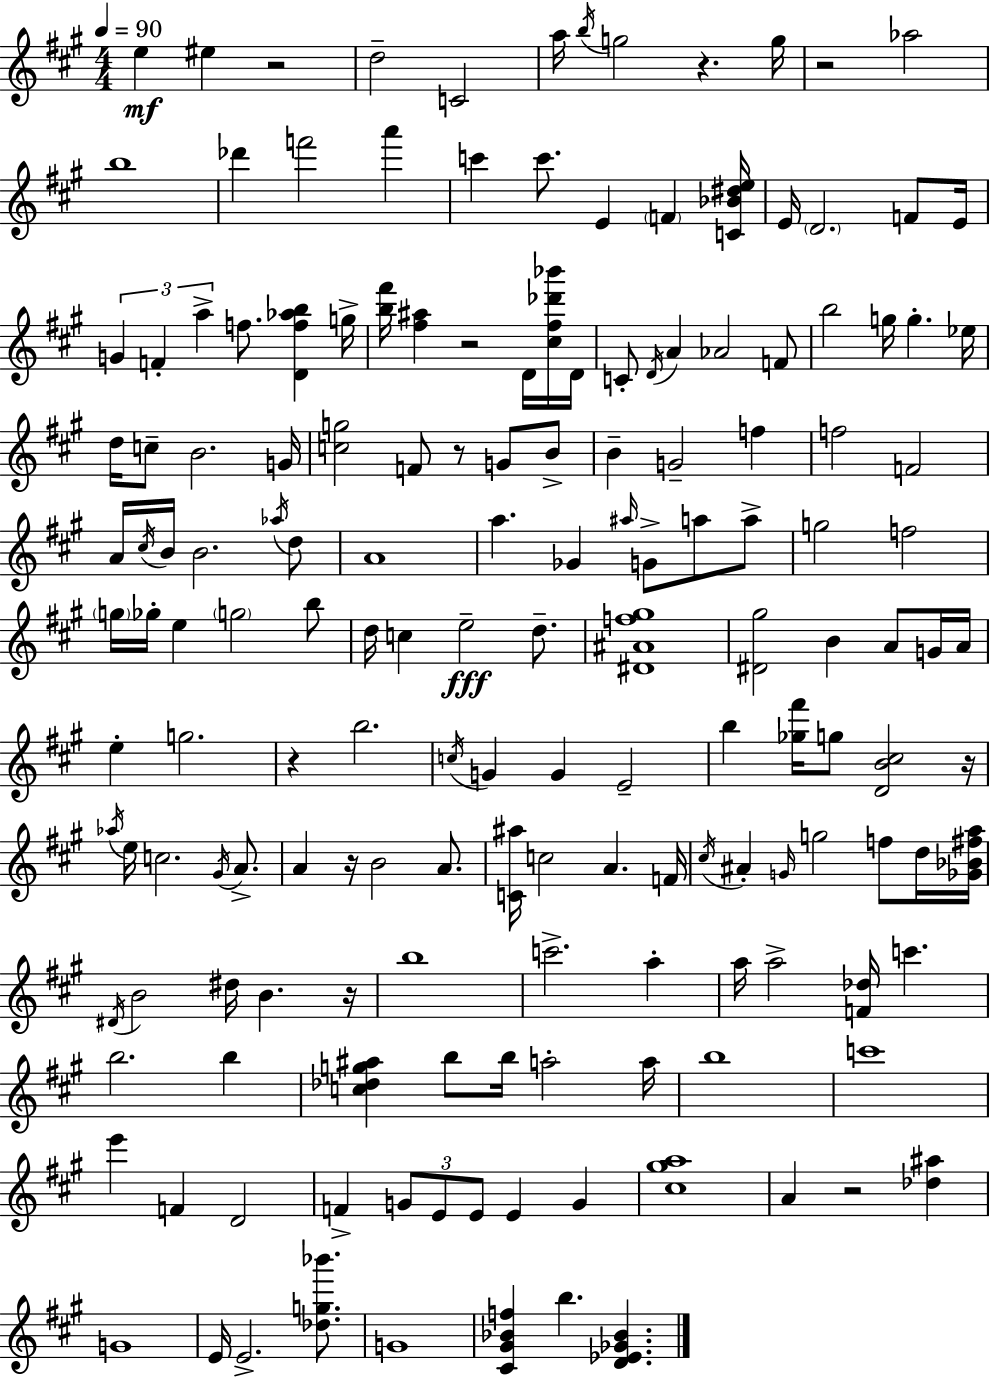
{
  \clef treble
  \numericTimeSignature
  \time 4/4
  \key a \major
  \tempo 4 = 90
  e''4\mf eis''4 r2 | d''2-- c'2 | a''16 \acciaccatura { b''16 } g''2 r4. g''16 | r2 aes''2 | \break b''1 | des'''4 f'''2 a'''4 | c'''4 c'''8. e'4 \parenthesize f'4 <c' bes' dis'' e''>16 | e'16 \parenthesize d'2. f'8 e'16 | \break \tuplet 3/2 { g'4 f'4-. a''4-> } f''8. <d' f'' aes'' b''>4 g''16-> | <b'' fis'''>16 <fis'' ais''>4 r2 d'16 <cis'' fis'' des''' bes'''>16 d'16 | c'8-. \acciaccatura { d'16 } a'4 aes'2 f'8 | b''2 g''16 g''4.-. ees''16 | \break d''16 c''8-- b'2. g'16 | <c'' g''>2 f'8 r8 g'8 b'8-> | b'4-- g'2-- f''4 | f''2 f'2 | \break a'16 \acciaccatura { cis''16 } b'16 b'2. \acciaccatura { aes''16 } d''8 | a'1 | a''4. ges'4 \grace { ais''16 } g'8-> a''8 a''8-> | g''2 f''2 | \break \parenthesize g''16 ges''16-. e''4 \parenthesize g''2 b''8 | d''16 c''4 e''2--\fff d''8.-- | <dis' ais' f'' gis''>1 | <dis' gis''>2 b'4 a'8 g'16 a'16 | \break e''4-. g''2. | r4 b''2. | \acciaccatura { c''16 } g'4 g'4 e'2-- | b''4 <ges'' fis'''>16 g''8 <d' b' cis''>2 r16 | \break \acciaccatura { aes''16 } e''16 c''2. \acciaccatura { gis'16 } a'8.-> | a'4 r16 b'2 a'8. | <c' ais''>16 c''2 a'4. f'16 | \acciaccatura { cis''16 } ais'4-. \grace { g'16 } g''2 f''8 d''16 <ges' bes' fis'' a''>16 | \break \acciaccatura { dis'16 } b'2 dis''16 b'4. r16 | b''1 | c'''2.-> a''4-. | a''16 a''2-> <f' des''>16 c'''4. | \break b''2. b''4 | <c'' des'' g'' ais''>4 b''8 b''16 a''2-. a''16 | b''1 | c'''1 | \break e'''4 f'4 d'2 | f'4-> \tuplet 3/2 { g'8 e'8 e'8 } e'4 g'4 | <cis'' gis'' a''>1 | a'4 r2 <des'' ais''>4 | \break g'1 | e'16 e'2.-> <des'' g'' bes'''>8. | g'1 | <cis' gis' bes' f''>4 b''4. <d' ees' ges' bes'>4. | \break \bar "|."
}